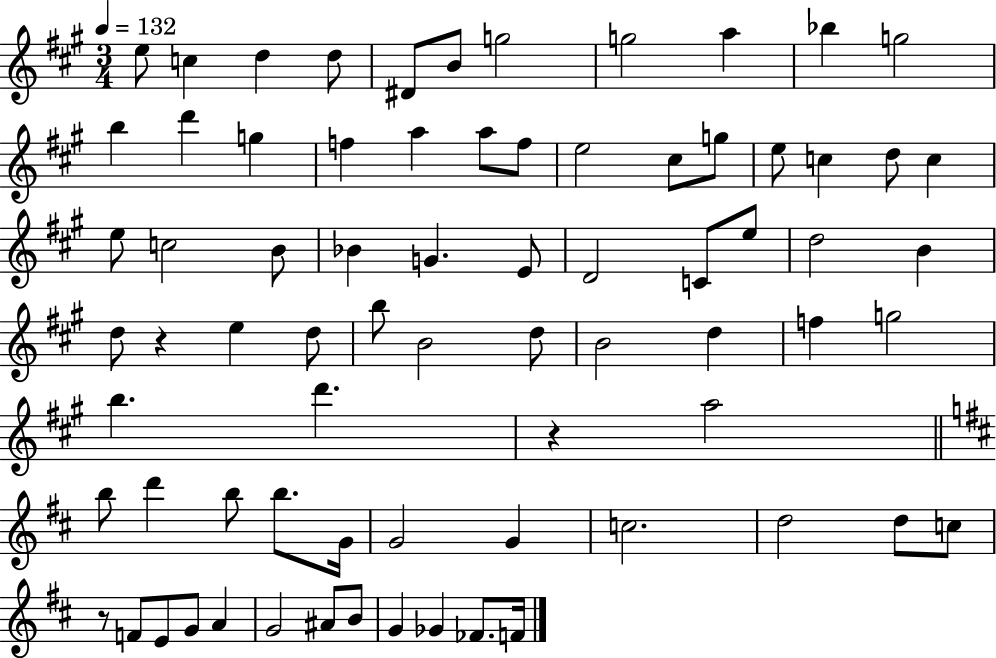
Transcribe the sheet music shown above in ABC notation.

X:1
T:
M:3/4
L:1/8
Q:1/4=132
K:A
e =c2 d2 d | ^D B =g4 | =g4 a2 | _b2 =g4 |
b2 d'2 =g2 | =f2 a2 a =f | e4 c =g | e =c2 d =c2 |
e =c4 B | _B2 =G3 E | D4 =C e | d4 B2 |
d z2 e2 d | b B4 d | B4 d2 | =f2 =g4 |
b3 d'3 | z2 a4 ||
K:Bm
b d'2 b b3/2 G/2 | G4 G2 | =c6 | d4 d =c |
z =F E G A2 | G4 ^A B | G2 _G2 _F3/2 =F/2 |]